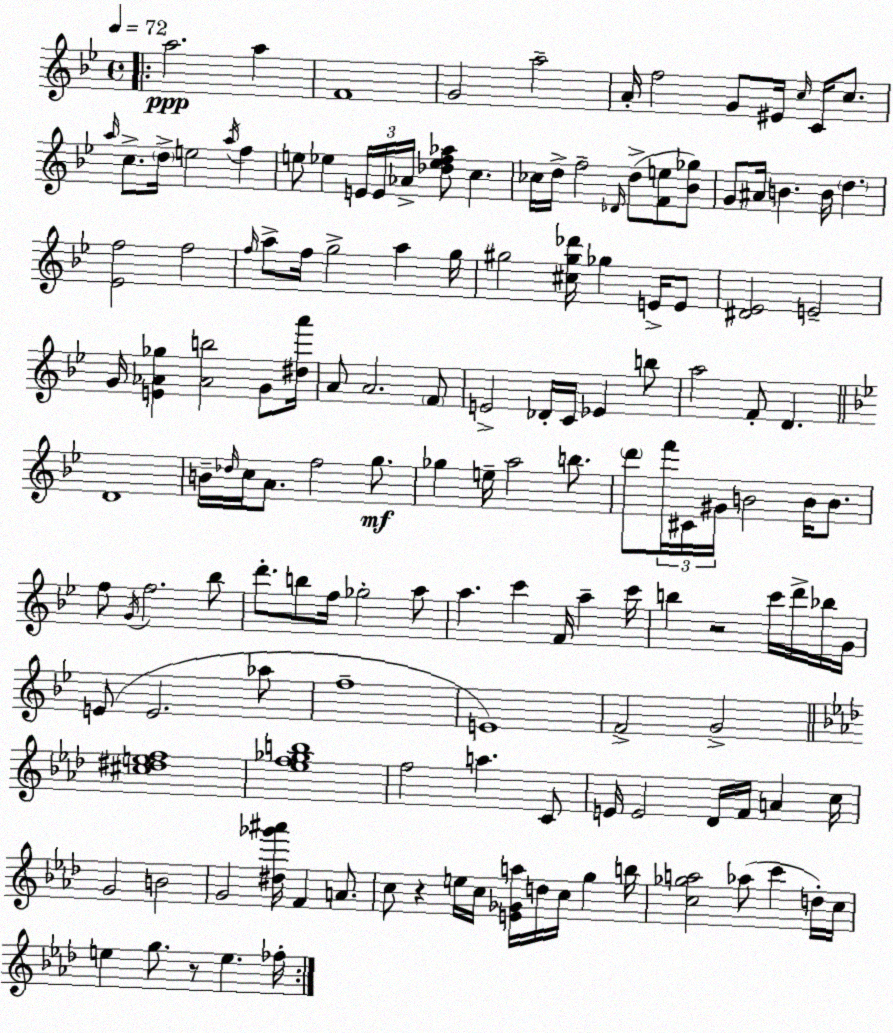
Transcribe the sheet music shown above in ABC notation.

X:1
T:
M:C
L:1/8
Q:1/4=72
K:Gm
|: !ppp!a6 a2 | F8 | G4 !tenuto!a4 | .A/2 f4 G ^E/2 {c/2} C/2 c3/2 |
{a/2} !accent!c3/2 !accent!d/2 =e4 {/a/2} f2 | =e _e2 (3=E/2 =E/2 !accent!_A/2 [_d_ef_a] c3 | _c/2 !accent!d/2 !tenuto!f4 {_D/2} (!accent!=d [F=e] [B_g]) | G ^A/2 =B3 =B/2 d3 |
[Ef]4 f4 | {f/2} !accent!a f/2 !accent!g4 a2 g/2 | ^g4 [^c^g_d']/2 _g2 !accent!=E/2 =E | [^DE]4 !tenuto!=E4 |
G/2 [=E_A_g]2 [_A=b]4 =G [^d=a']/2 | A A6 F | !accent!=E4 ._D/2 C/2 _E2 =b | a4 .F D3 ||
K:Bb
D8 | !tenuto!=B/2 {_d/2} c/2 A3/2 f4 !mf!g3/2 | _g2 !tenuto!=e/2 a4 =b3/2 | d' (3f'/2 ^C/2 ^G/2 =B4 =B/2 =B3/2 |
f {/G/2} f6 b | .d'3/2 =b f/2 ._g4 a | a3 c'2 F/2 !tenuto!a2 c'/2 | =b2 z4 c'/2 !accent!d'/2 _b/2 G/2 |
(=E =E6 _a | !tenuto!f8 | =E8) | !accent!F4 !accent!G4 ||
K:Ab
[^c^d=ef]8 | [ef_g=b]8 | f4 =a3 C | =E/2 =E4 D/2 F/2 =A2 c/2 |
G4 =B4 | G4 [^d_g'^a']/2 F2 =A3/2 | c z2 =e/2 c/2 [=E_G=a]/2 =d/2 c/2 =g2 =b/2 | [c_g=a]4 (_a c'2 .=d/2) c/2 |
=e2 g3/2 z =e3 ._f/2 :|